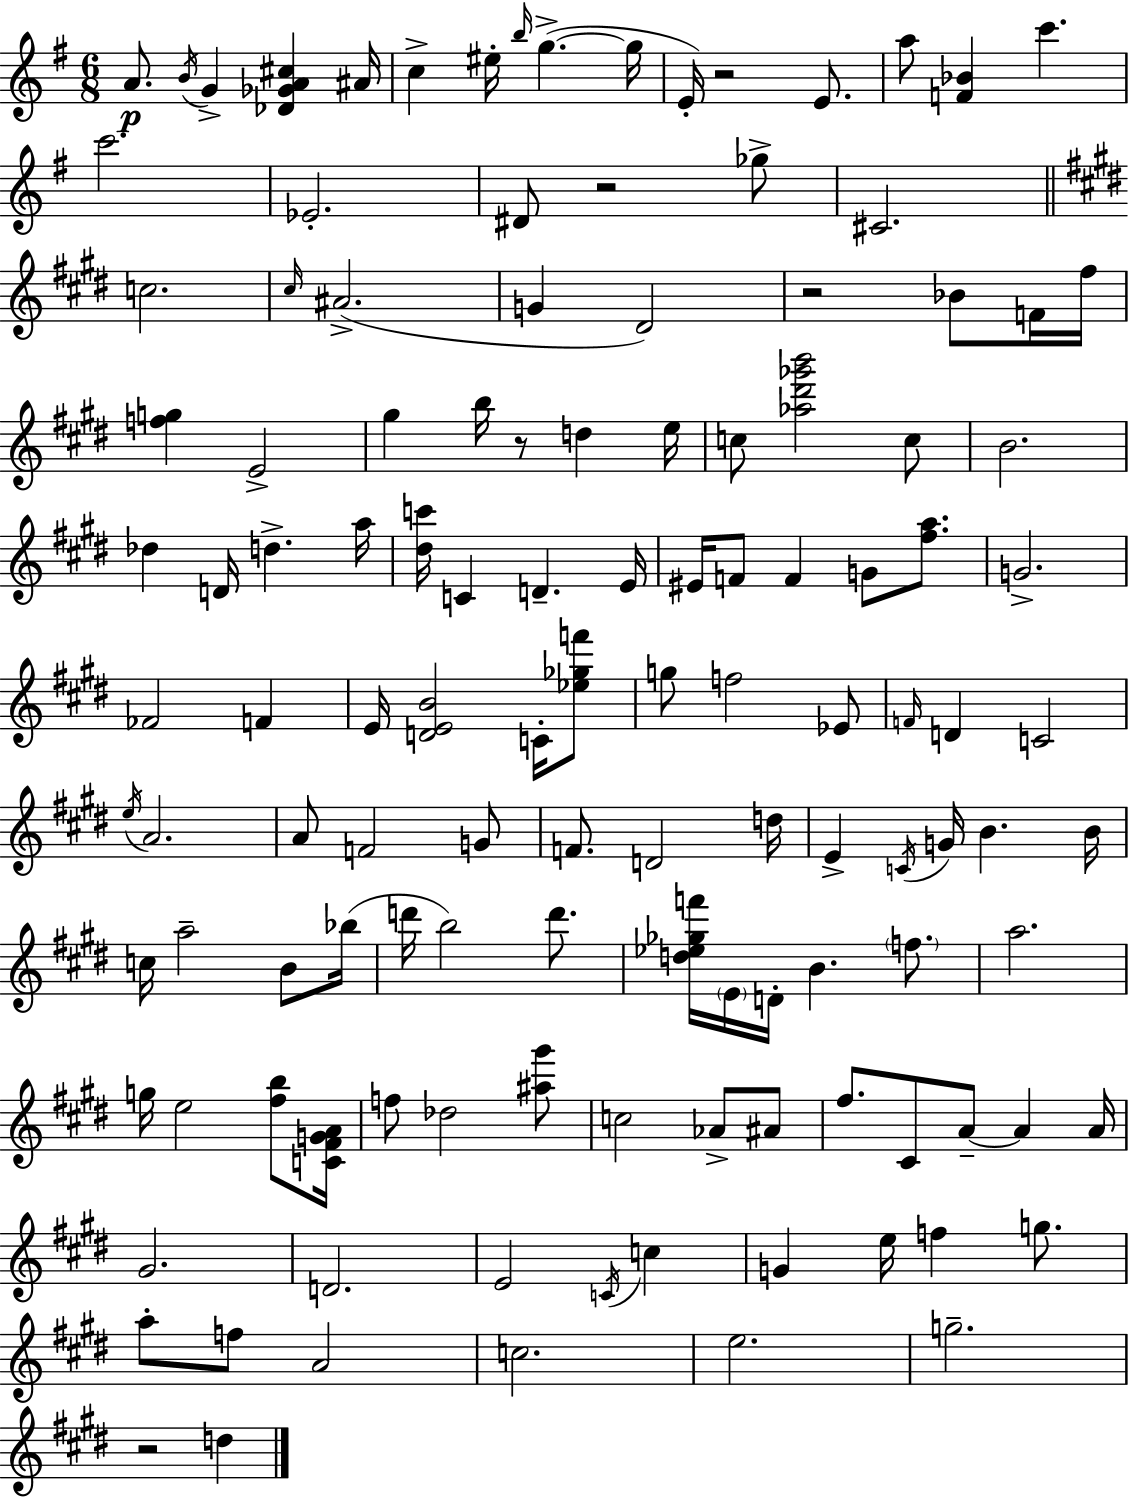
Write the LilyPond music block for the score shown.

{
  \clef treble
  \numericTimeSignature
  \time 6/8
  \key g \major
  a'8.\p \acciaccatura { b'16 } g'4-> <des' ges' a' cis''>4 ais'16 | c''4-> eis''16-. \grace { b''16 } g''4.->~( g''16 | e'16-.) r2 e'8. | a''8 <f' bes'>4 c'''4. | \break c'''2. | ees'2.-. | dis'8 r2 ges''8-> | cis'2. | \break \bar "||" \break \key e \major c''2. | \grace { cis''16 }( ais'2.-> | g'4 dis'2) | r2 bes'8 f'16 fis''16 | \break <f'' g''>4 e'2-> | gis''4 b''16 r8 d''4 e''16 | c''8 <aes'' dis''' ges''' b'''>2 c''8 | b'2. | \break des''4 d'16 d''4.-> a''16 | <dis'' c'''>16 c'4 d'4.-- e'16 | eis'16 f'8 f'4 g'8 <fis'' a''>8. | g'2.-> | \break fes'2 f'4 | e'16 <d' e' b'>2 c'16-. <ees'' ges'' f'''>8 | g''8 f''2 ees'8 | \grace { f'16 } d'4 c'2 | \break \acciaccatura { e''16 } a'2. | a'8 f'2 g'8 | f'8. d'2 d''16 | e'4-> \acciaccatura { c'16 } g'16 b'4. b'16 | \break c''16 a''2-- b'8 bes''16( | d'''16 b''2) d'''8. | <d'' ees'' ges'' f'''>16 \parenthesize e'16 d'16-. b'4. \parenthesize f''8. | a''2. | \break g''16 e''2 <fis'' b''>8 <c' fis' g' a'>16 | f''8 des''2 <ais'' gis'''>8 | c''2 aes'8-> ais'8 | fis''8. cis'8 a'8--~ a'4 a'16 | \break gis'2. | d'2. | e'2 \acciaccatura { c'16 } c''4 | g'4 e''16 f''4 g''8. | \break a''8-. f''8 a'2 | c''2. | e''2. | g''2.-- | \break r2 d''4 | \bar "|."
}